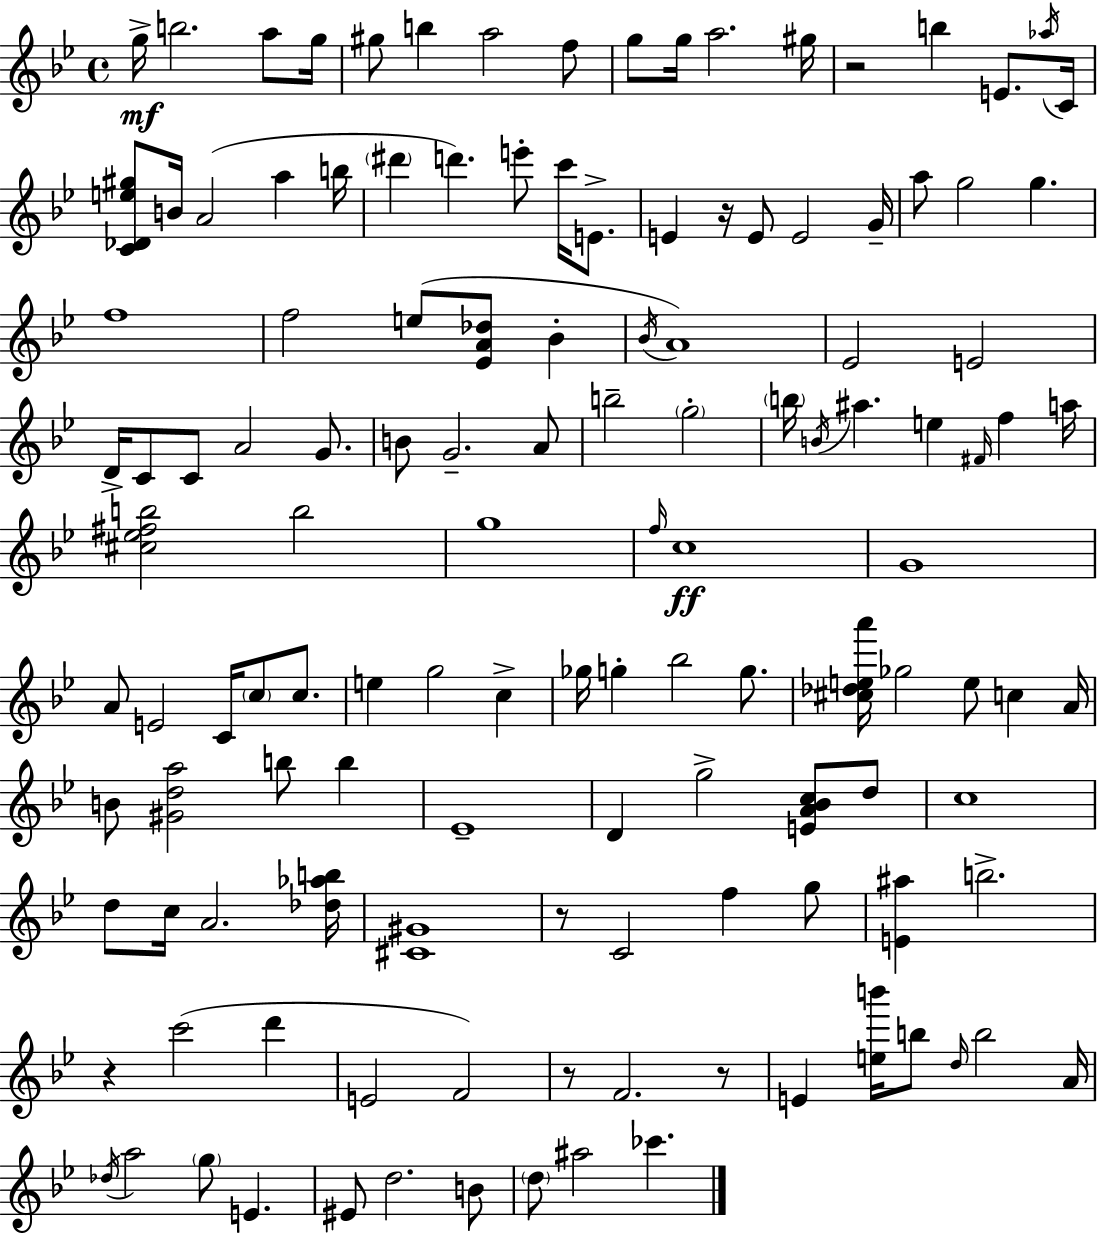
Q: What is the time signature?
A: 4/4